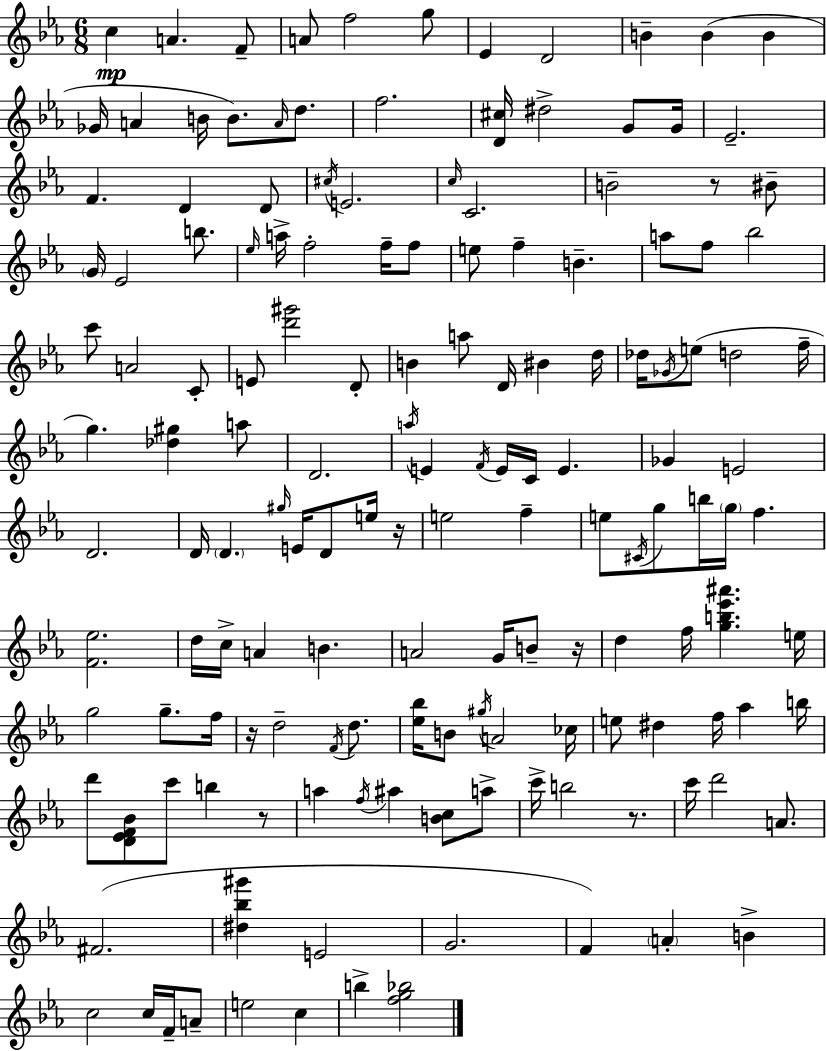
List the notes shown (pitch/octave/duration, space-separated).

C5/q A4/q. F4/e A4/e F5/h G5/e Eb4/q D4/h B4/q B4/q B4/q Gb4/s A4/q B4/s B4/e. {A4/s} D5/e. F5/h. [D4,C#5]/s D#5/h G4/e G4/s Eb4/h. F4/q. D4/q D4/e {C#5/s} E4/h. {C5/s} C4/h. B4/h R/e B#4/e G4/s Eb4/h B5/e. {Eb5/s} A5/s F5/h F5/s F5/e E5/e F5/q B4/q. A5/e F5/e Bb5/h C6/e A4/h C4/e E4/e [D6,G#6]/h D4/e B4/q A5/e D4/s B#4/q D5/s Db5/s {Gb4/s} E5/e D5/h F5/s G5/q. [Db5,G#5]/q A5/e D4/h. {A5/s} E4/q {F4/s} E4/s C4/s E4/q. Gb4/q E4/h D4/h. D4/s D4/q. {G#5/s} E4/s D4/e E5/s R/s E5/h F5/q E5/e {C#4/s} G5/e B5/s G5/s F5/q. [F4,Eb5]/h. D5/s C5/s A4/q B4/q. A4/h G4/s B4/e R/s D5/q F5/s [G5,B5,Eb6,A#6]/q. E5/s G5/h G5/e. F5/s R/s D5/h {F4/s} D5/e. [Eb5,Bb5]/s B4/e {G#5/s} A4/h Cb5/s E5/e D#5/q F5/s Ab5/q B5/s D6/e [D4,Eb4,F4,Bb4]/e C6/e B5/q R/e A5/q {F5/s} A#5/q [B4,C5]/e A5/e C6/s B5/h R/e. C6/s D6/h A4/e. F#4/h. [D#5,Bb5,G#6]/q E4/h G4/h. F4/q A4/q B4/q C5/h C5/s F4/s A4/e E5/h C5/q B5/q [F5,G5,Bb5]/h